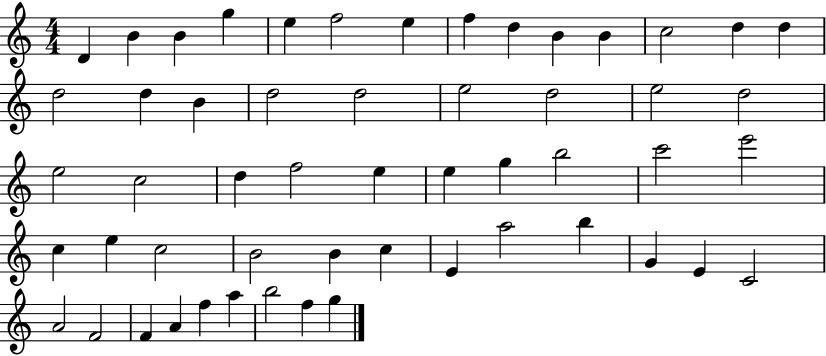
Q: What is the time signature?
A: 4/4